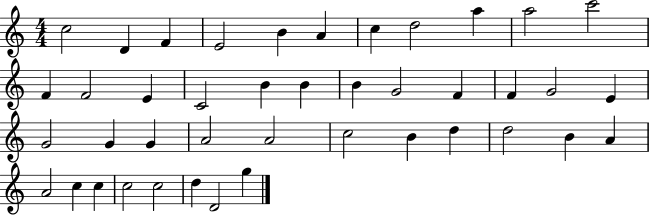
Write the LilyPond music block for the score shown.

{
  \clef treble
  \numericTimeSignature
  \time 4/4
  \key c \major
  c''2 d'4 f'4 | e'2 b'4 a'4 | c''4 d''2 a''4 | a''2 c'''2 | \break f'4 f'2 e'4 | c'2 b'4 b'4 | b'4 g'2 f'4 | f'4 g'2 e'4 | \break g'2 g'4 g'4 | a'2 a'2 | c''2 b'4 d''4 | d''2 b'4 a'4 | \break a'2 c''4 c''4 | c''2 c''2 | d''4 d'2 g''4 | \bar "|."
}